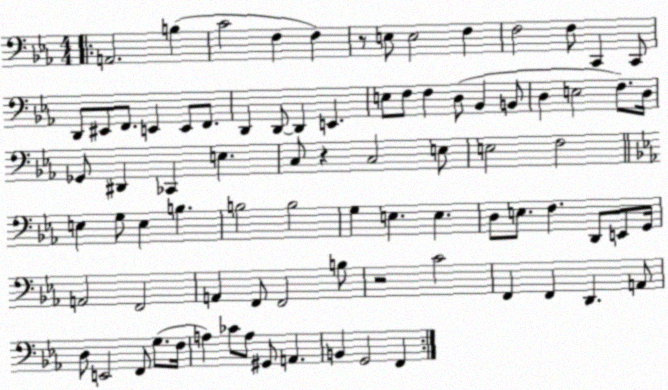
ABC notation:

X:1
T:
M:4/4
L:1/8
K:Eb clef=bass
|: =A,,6 (=B,2 | C4 F,2 F,2) | z =E, =E,4 F,2 | F,4 F, C,,2 C,, |
D,, ^E,, F,,3/2 =E,,2 =E,, F,,3/2 | D,,2 D,,- D,,2 =E,,3 | =E, F, F,2 (D, B,,2 =B,, | D,2 =E,4 F,3/2) D,/2 |
_G,, ^D,,2 _C,,2 =E,3 | C, z2 C,4 =E, | =E,4 F,4 ||
K:Eb clef=bass
=E,2 G, =E,2 =B,3 | =B,4 =B,4 | G,2 =E,3 =E,3 | D, =E,3/2 F,3 D,, =E,, G,,/2 |
=A,,4 F,,4 | =A,,2 F,, F,,4 =B, | z4 C4 | F,,2 F,,2 D,,3 =A,, |
D, =E,,4 F,, (G,3/2 F,/2 | =A,2) _C =A, ^G,, =A,,3 | =B,,2 G,,4 F,,2 :|